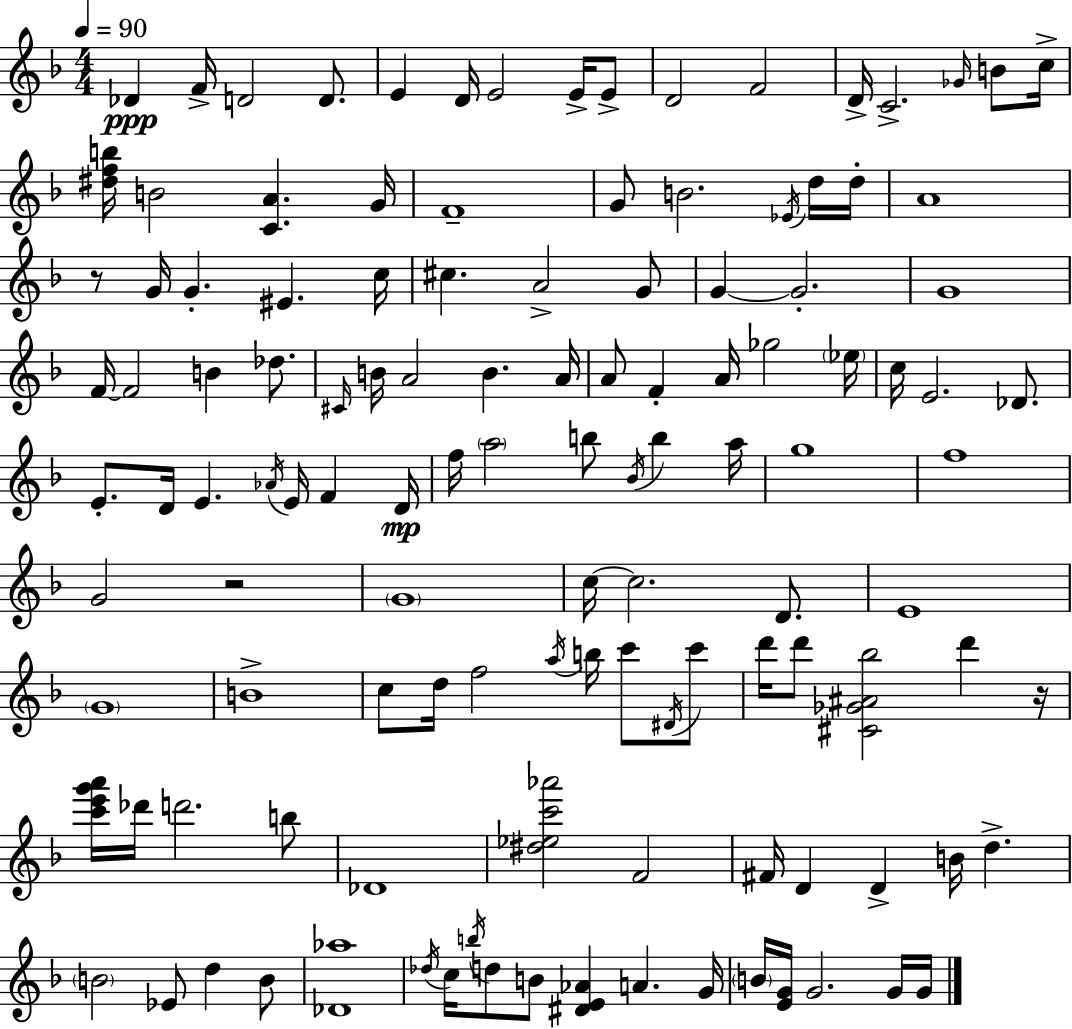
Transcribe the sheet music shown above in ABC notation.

X:1
T:
M:4/4
L:1/8
Q:1/4=90
K:F
!ppp!_D2 !accent!F/2 =D4 =D3/2 | E2 D/2 E4 !accent!E/2 !accent!E | D4 F4 | !accent!D/2 !accent!C6 {_G/2} =B !accent!c/2 |
[^df=b]/2 =B4 [CA]3 G/2 | !tenuto!F8 | G =B6 {/_E/2} d/2 .d/2 | A8 |
z G/2 .G3 ^E3 c/2 | ^c3 !accent!A4 G | G2- .G6 | G8 |
F/2- F4 =B2 _d3/2 | {^C/2} =B/2 A4 =B3 A/2 | A .F2 A/2 _g4 _e/2 | c/2 E6 _D3/2 |
.E3/2 D/2 E3 {/_A/2} E/2 F2 !mp!D/2 | f/2 a4 =b {/_B/2} =b2 a/2 | g8 | f8 |
G4 z4 | G8 | c/2- c6 D3/2 | E8 |
G8 | !accent!=B8 | c d/2 f4 {/a/2} =b/2 c' {/^D/2} c' | d'/2 d' [^C_G^Ab]4 d'2 z/2 |
[c'e'g'a']/2 _d'/2 =d'6 =b | _D8 | [^d_ec'_a']4 F4 | ^F/2 D2 !accent!D2 =B/2 !accent!d3 |
=B4 _E d2 =B | [_D_a]8 | {/_d/2} c/2 {/=b/2} =d =B [^DE_A]2 =A3 G/2 | =B/2 [EG]/2 G6 G/2 G/2 |]